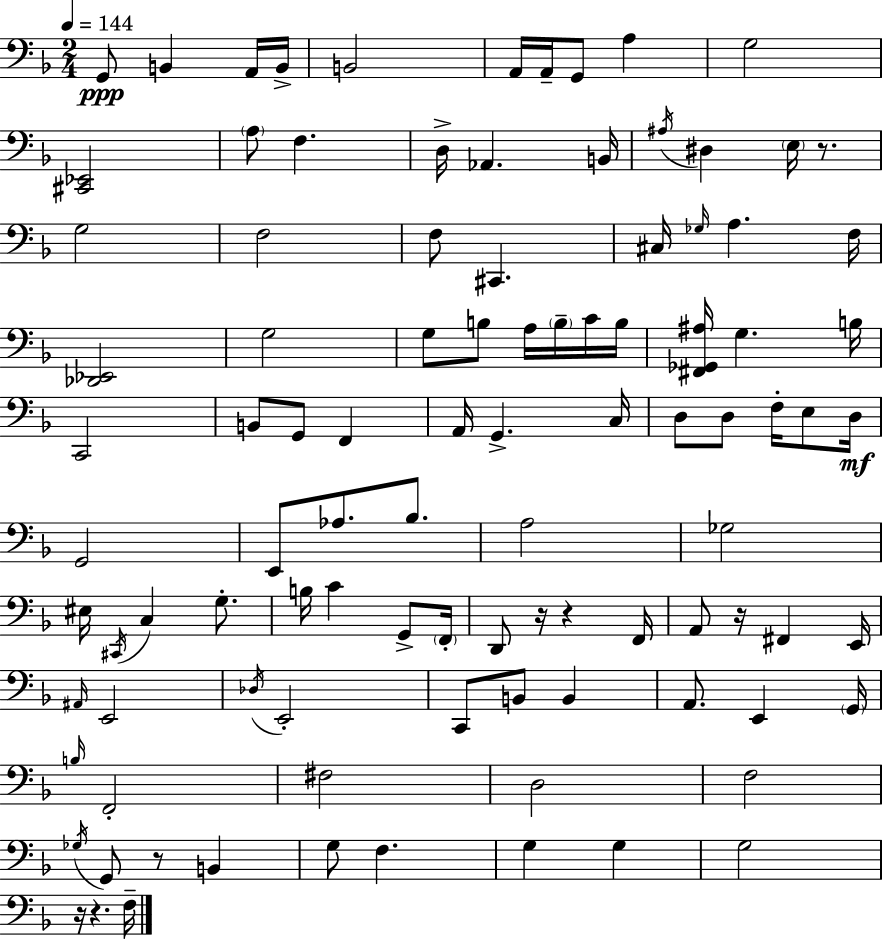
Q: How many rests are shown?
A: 7